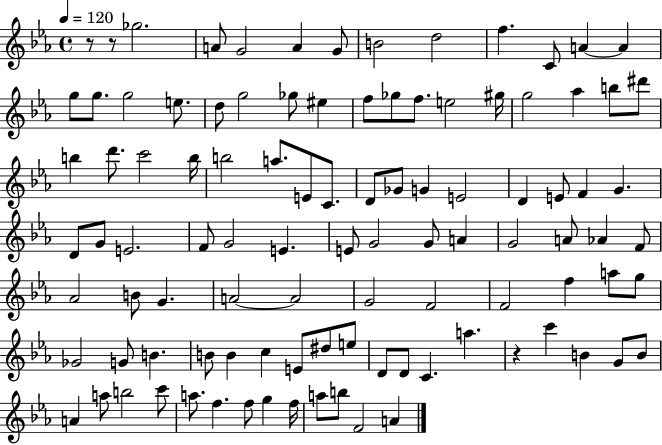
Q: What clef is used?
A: treble